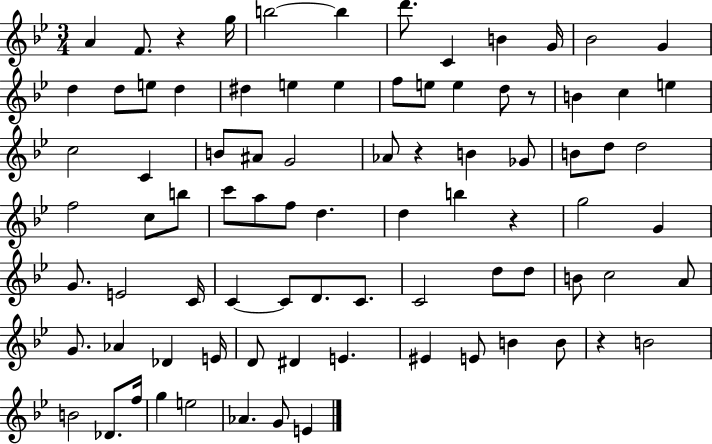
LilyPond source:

{
  \clef treble
  \numericTimeSignature
  \time 3/4
  \key bes \major
  a'4 f'8. r4 g''16 | b''2~ b''4 | d'''8. c'4 b'4 g'16 | bes'2 g'4 | \break d''4 d''8 e''8 d''4 | dis''4 e''4 e''4 | f''8 e''8 e''4 d''8 r8 | b'4 c''4 e''4 | \break c''2 c'4 | b'8 ais'8 g'2 | aes'8 r4 b'4 ges'8 | b'8 d''8 d''2 | \break f''2 c''8 b''8 | c'''8 a''8 f''8 d''4. | d''4 b''4 r4 | g''2 g'4 | \break g'8. e'2 c'16 | c'4~ c'8 d'8. c'8. | c'2 d''8 d''8 | b'8 c''2 a'8 | \break g'8. aes'4 des'4 e'16 | d'8 dis'4 e'4. | eis'4 e'8 b'4 b'8 | r4 b'2 | \break b'2 des'8. f''16 | g''4 e''2 | aes'4. g'8 e'4 | \bar "|."
}